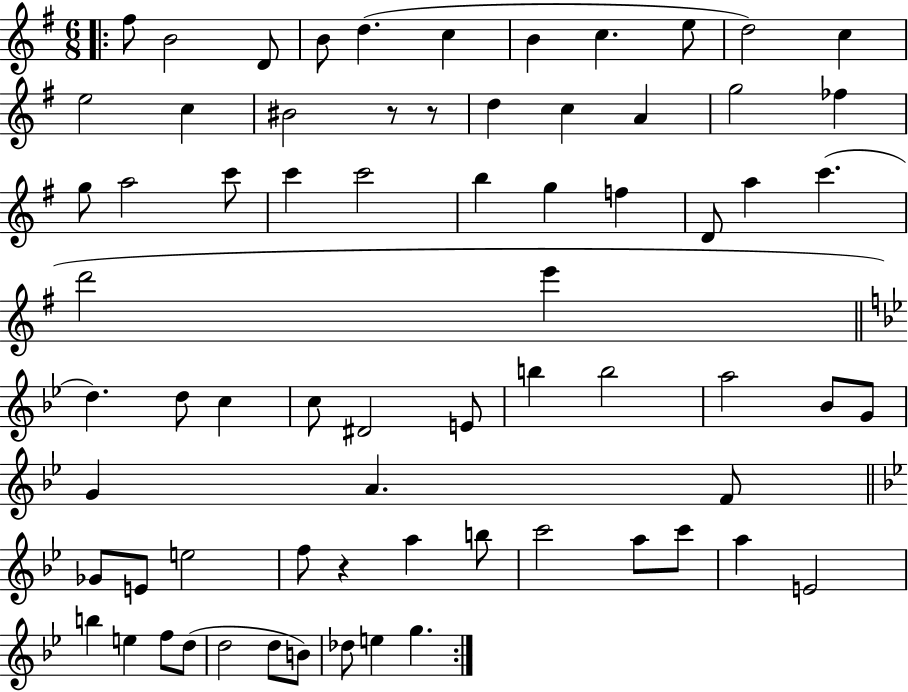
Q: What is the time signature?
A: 6/8